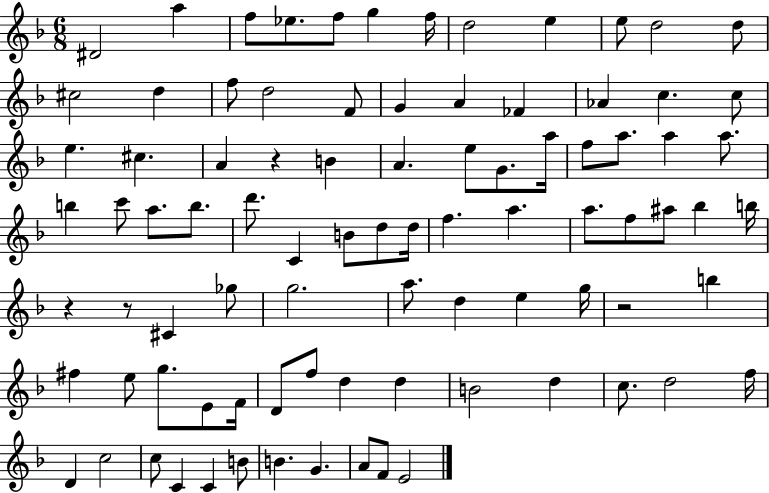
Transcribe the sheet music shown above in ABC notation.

X:1
T:
M:6/8
L:1/8
K:F
^D4 a2 | f _e3/2 f g2 f/2 | d4 e2 | e d4 d |
^c4 d2 | f d4 F | G2 A2 _F2 | _A2 c3 c |
e3 ^c3 | A2 z2 =B2 | A3 e G3/2 a/2 | f a3/2 a2 a3/2 |
=b2 c' a3/2 =b3/2 | d'3/2 C2 =B d d/2 | f3 a3 | a3/2 f ^a b2 =b/2 |
z2 z ^C2 _g | g6 | a3/2 d2 e2 g/2 | z4 =b2 |
^f2 e g3/2 E =F/2 | D f d2 d2 | =B4 d2 | c3/2 d4 f/2 |
D2 c4 | c C2 C2 =B | =B3 G3 | A F E4 |]